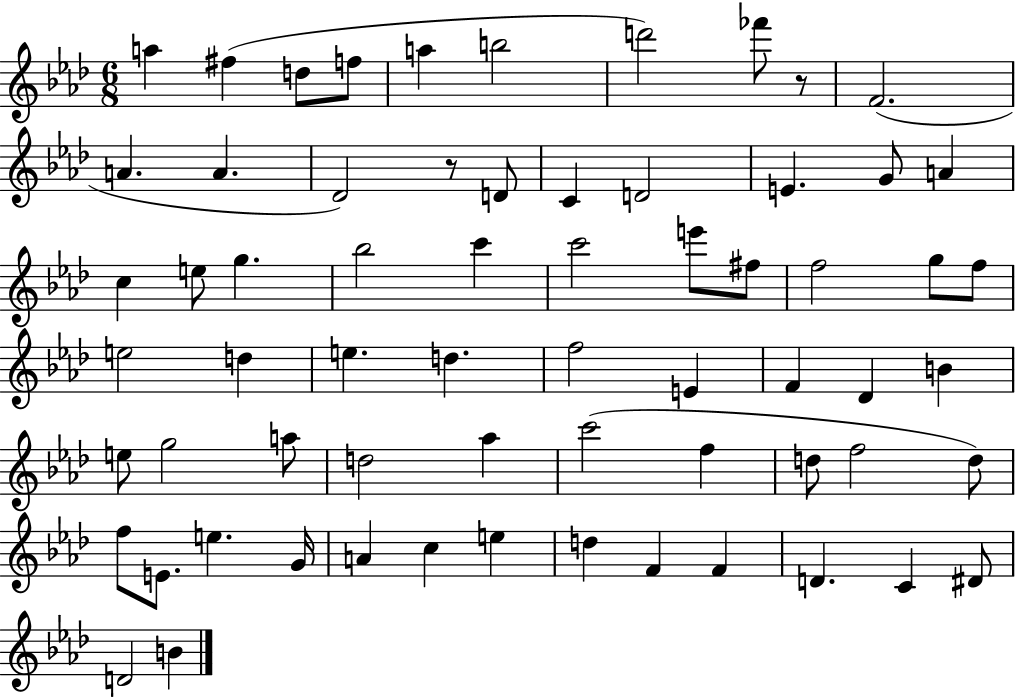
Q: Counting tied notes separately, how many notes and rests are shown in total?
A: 65